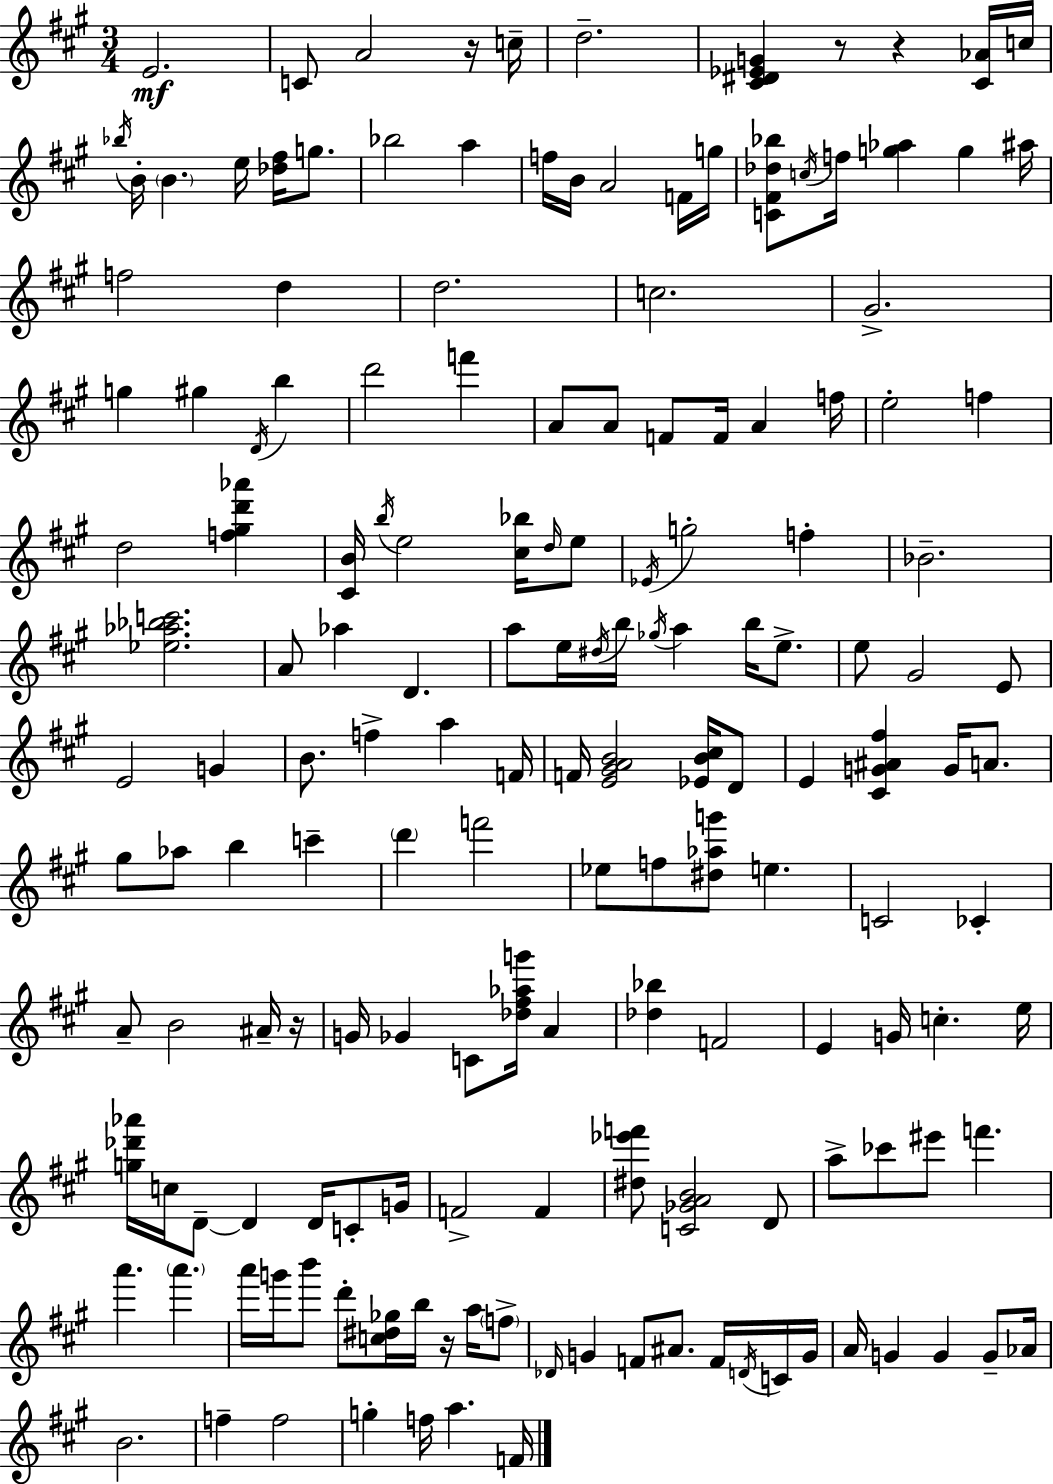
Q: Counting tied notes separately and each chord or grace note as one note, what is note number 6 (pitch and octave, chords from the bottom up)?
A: [C#4,D#4,Eb4,G4]